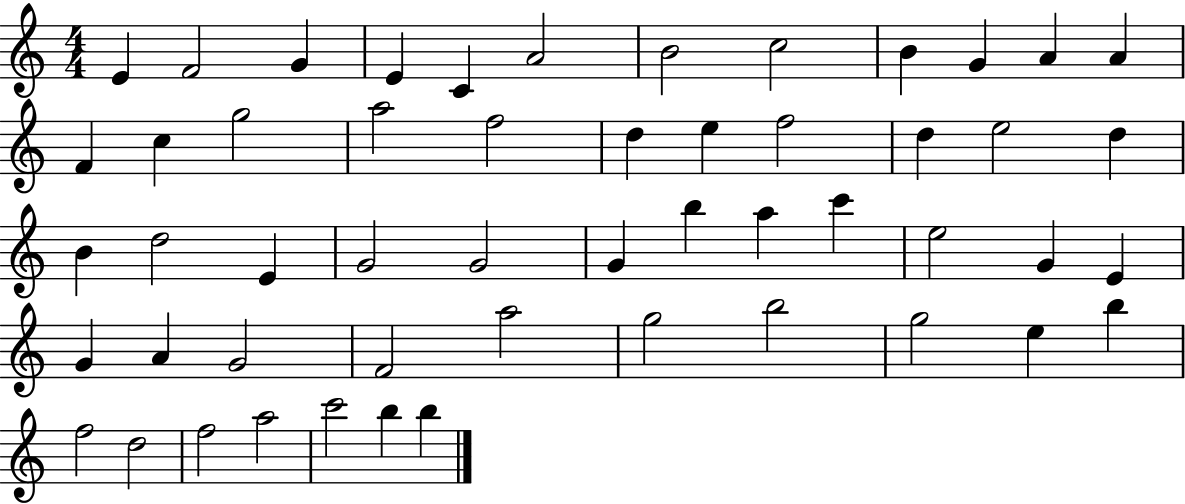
{
  \clef treble
  \numericTimeSignature
  \time 4/4
  \key c \major
  e'4 f'2 g'4 | e'4 c'4 a'2 | b'2 c''2 | b'4 g'4 a'4 a'4 | \break f'4 c''4 g''2 | a''2 f''2 | d''4 e''4 f''2 | d''4 e''2 d''4 | \break b'4 d''2 e'4 | g'2 g'2 | g'4 b''4 a''4 c'''4 | e''2 g'4 e'4 | \break g'4 a'4 g'2 | f'2 a''2 | g''2 b''2 | g''2 e''4 b''4 | \break f''2 d''2 | f''2 a''2 | c'''2 b''4 b''4 | \bar "|."
}